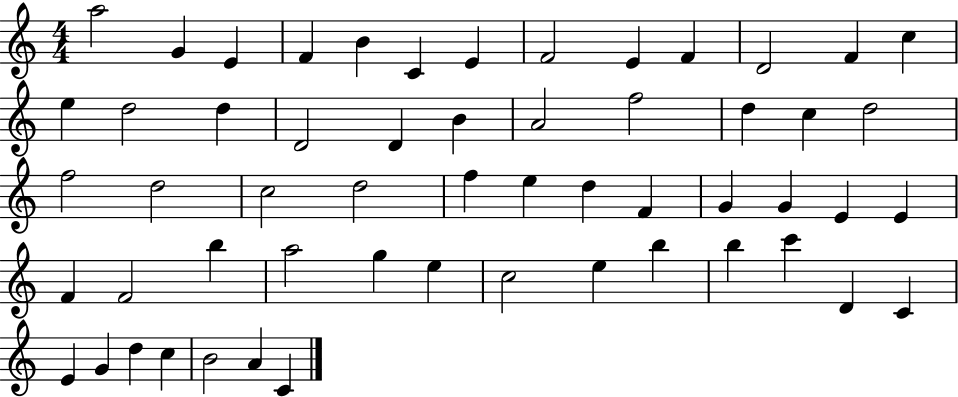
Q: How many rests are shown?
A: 0